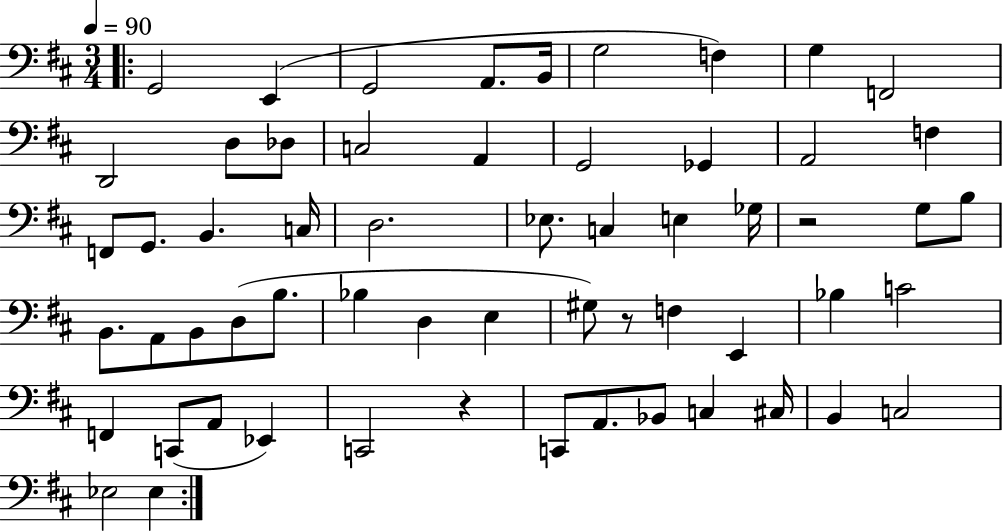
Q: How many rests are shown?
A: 3